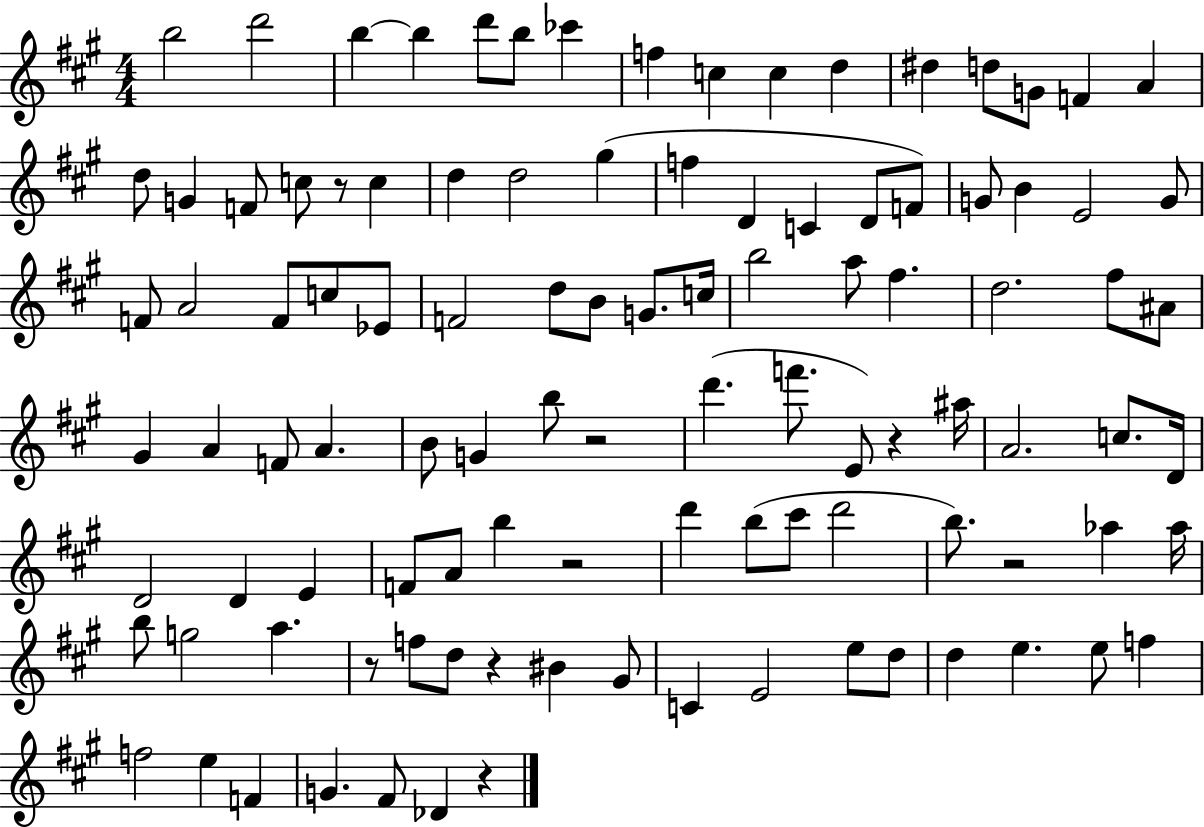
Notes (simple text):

B5/h D6/h B5/q B5/q D6/e B5/e Cb6/q F5/q C5/q C5/q D5/q D#5/q D5/e G4/e F4/q A4/q D5/e G4/q F4/e C5/e R/e C5/q D5/q D5/h G#5/q F5/q D4/q C4/q D4/e F4/e G4/e B4/q E4/h G4/e F4/e A4/h F4/e C5/e Eb4/e F4/h D5/e B4/e G4/e. C5/s B5/h A5/e F#5/q. D5/h. F#5/e A#4/e G#4/q A4/q F4/e A4/q. B4/e G4/q B5/e R/h D6/q. F6/e. E4/e R/q A#5/s A4/h. C5/e. D4/s D4/h D4/q E4/q F4/e A4/e B5/q R/h D6/q B5/e C#6/e D6/h B5/e. R/h Ab5/q Ab5/s B5/e G5/h A5/q. R/e F5/e D5/e R/q B#4/q G#4/e C4/q E4/h E5/e D5/e D5/q E5/q. E5/e F5/q F5/h E5/q F4/q G4/q. F#4/e Db4/q R/q